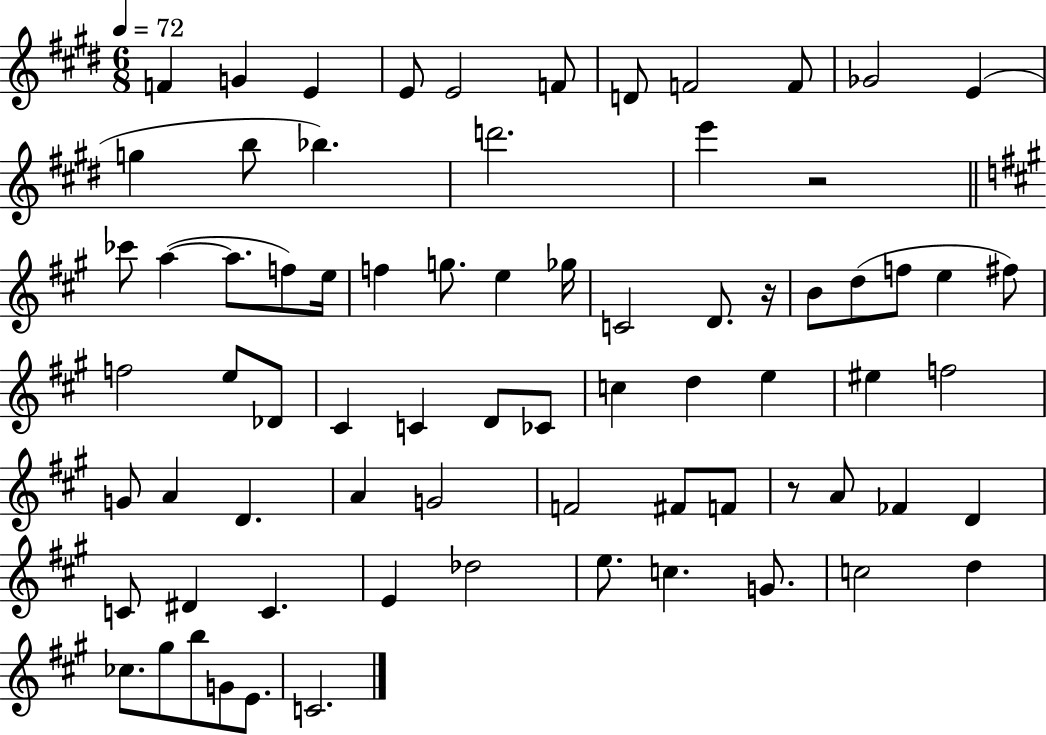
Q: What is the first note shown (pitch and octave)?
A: F4